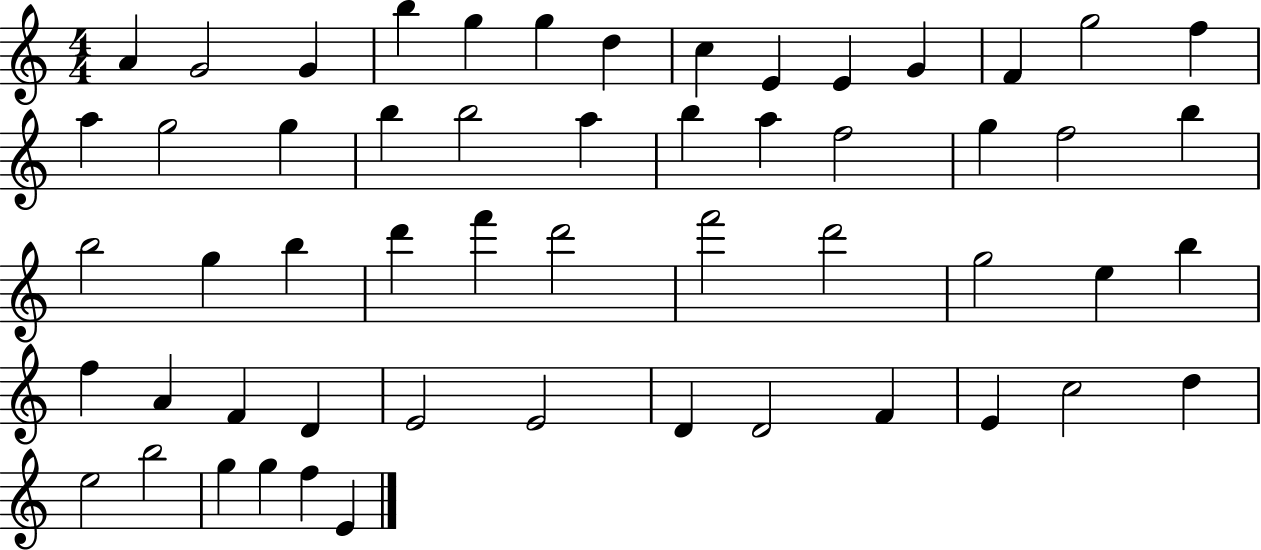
{
  \clef treble
  \numericTimeSignature
  \time 4/4
  \key c \major
  a'4 g'2 g'4 | b''4 g''4 g''4 d''4 | c''4 e'4 e'4 g'4 | f'4 g''2 f''4 | \break a''4 g''2 g''4 | b''4 b''2 a''4 | b''4 a''4 f''2 | g''4 f''2 b''4 | \break b''2 g''4 b''4 | d'''4 f'''4 d'''2 | f'''2 d'''2 | g''2 e''4 b''4 | \break f''4 a'4 f'4 d'4 | e'2 e'2 | d'4 d'2 f'4 | e'4 c''2 d''4 | \break e''2 b''2 | g''4 g''4 f''4 e'4 | \bar "|."
}